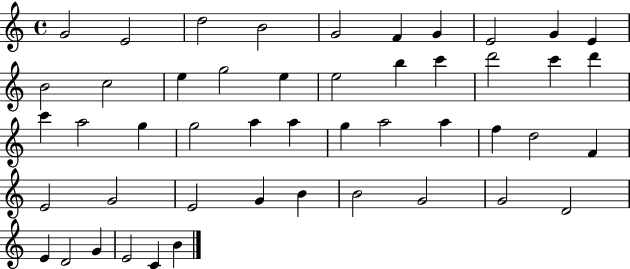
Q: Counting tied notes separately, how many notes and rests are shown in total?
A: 48